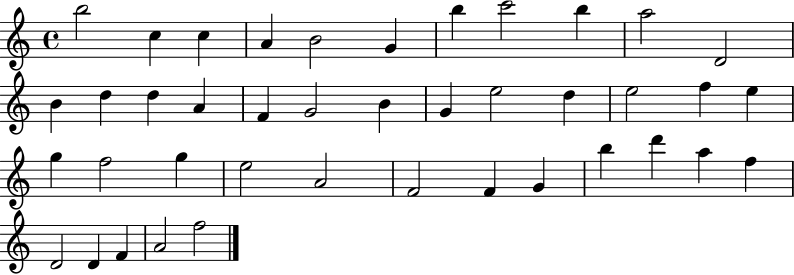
{
  \clef treble
  \time 4/4
  \defaultTimeSignature
  \key c \major
  b''2 c''4 c''4 | a'4 b'2 g'4 | b''4 c'''2 b''4 | a''2 d'2 | \break b'4 d''4 d''4 a'4 | f'4 g'2 b'4 | g'4 e''2 d''4 | e''2 f''4 e''4 | \break g''4 f''2 g''4 | e''2 a'2 | f'2 f'4 g'4 | b''4 d'''4 a''4 f''4 | \break d'2 d'4 f'4 | a'2 f''2 | \bar "|."
}